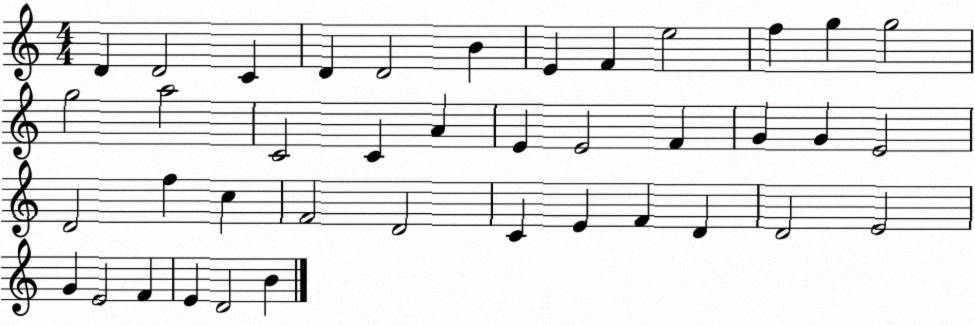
X:1
T:
M:4/4
L:1/8
K:C
D2 D4 C2 | D2 D4 B2 | E2 F2 e4 | f2 g2 g4 |
g4 a4 | C4 C2 A2 | E2 E4 F2 | G2 G2 E4 |
D4 f2 c2 | F4 D4 | C2 E2 F2 D2 | D4 E4 |
G2 E4 F2 | E2 D4 B2 |]